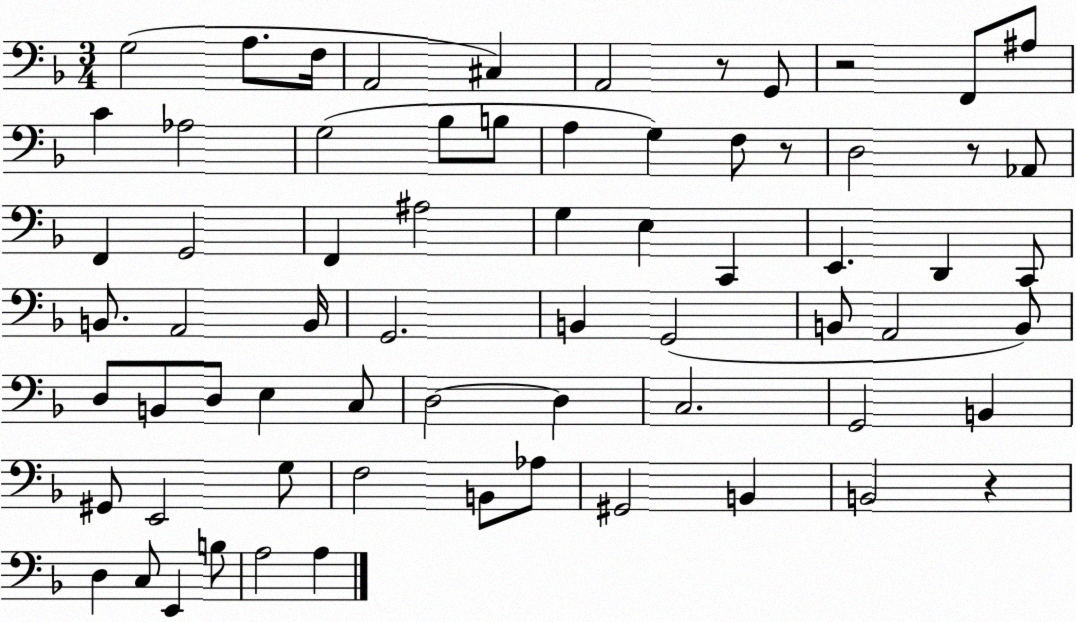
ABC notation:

X:1
T:
M:3/4
L:1/8
K:F clef=bass
(G,4 A,3/2 F,/2 | A,,4 ^C,2) | A,,4 z G,, | z4 F,, ^A, |
C2 _A,4 | (G,4 B, =B, | A,2 G,2) F, z | D,4 z _A,, |
F,,2 G,,4 | F,,2 ^A,4 | G,2 E,2 C,,2 | E,,3 D,,2 C,, |
=B,,3/2 A,,4 =B,,/2 | G,,6 | =B,,2 (G,,4 | =B,, A,,4 =B,,) |
D, =B,, D, E,2 C, | D,4- D,2 | C,6 | G,,4 =B,,2 |
^G,, E,,4 =G, | F,4 =B,, _A, | ^G,,4 =B,,2 | =B,,4 z2 |
D,2 C, E,,2 =B, | A,4 A,2 |]